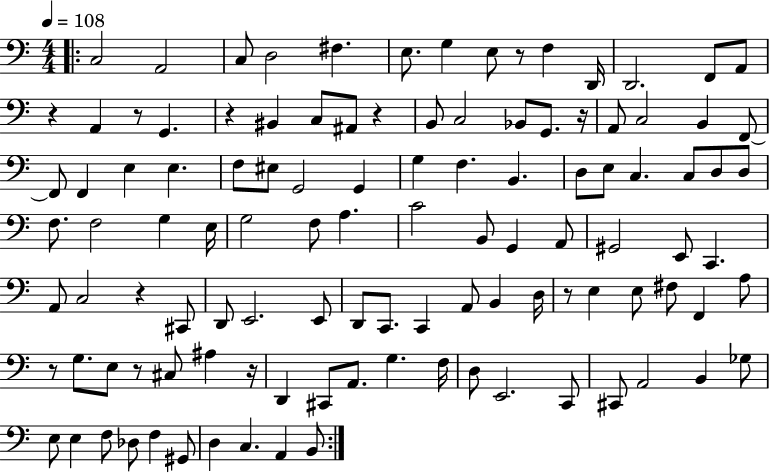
X:1
T:
M:4/4
L:1/8
Q:1/4=108
K:C clef=bass
|: C,4 A,,4 | C, D,4 ^F,3 | E,3/2 G,2 E, z F,2 D,,/2 | D,,6 F,, A,, |
z2 A,,2 z G,,3 | z2 ^B,,2 C, ^A,, z2 | B,, C,4 _B,, G,,3/2 z/2 | A,, C,4 B,,2 F,,- |
F,, F,,2 E,2 E,3 | F, ^E, G,,4 G,,2 | G,2 F,3 B,,3 | D, E, C,3 C, D, D, |
F,3/2 F,4 G,2 E,/2 | G,4 F, A,3 | C4 B,, G,,2 A,, | ^G,,4 E,, C,,3 |
A,, C,4 z2 ^C,, | D,, E,,6 E,, | D,, C,,3/2 C,,2 A,, B,,2 D,/2 | z E,2 E, ^F, =F,,2 A, |
z G,3/2 E, z ^C, ^A,2 z/2 | D,,2 ^C,, A,,3/2 G,3 F,/2 | D, E,,6 C,, | ^C,, A,,4 B,,2 _G, |
E, E,2 F, _D, F,2 ^G,, | D,2 C,3 A,,2 B,, :|